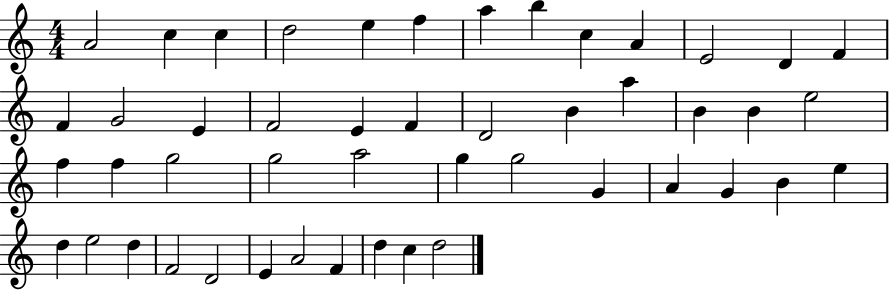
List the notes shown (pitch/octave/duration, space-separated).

A4/h C5/q C5/q D5/h E5/q F5/q A5/q B5/q C5/q A4/q E4/h D4/q F4/q F4/q G4/h E4/q F4/h E4/q F4/q D4/h B4/q A5/q B4/q B4/q E5/h F5/q F5/q G5/h G5/h A5/h G5/q G5/h G4/q A4/q G4/q B4/q E5/q D5/q E5/h D5/q F4/h D4/h E4/q A4/h F4/q D5/q C5/q D5/h